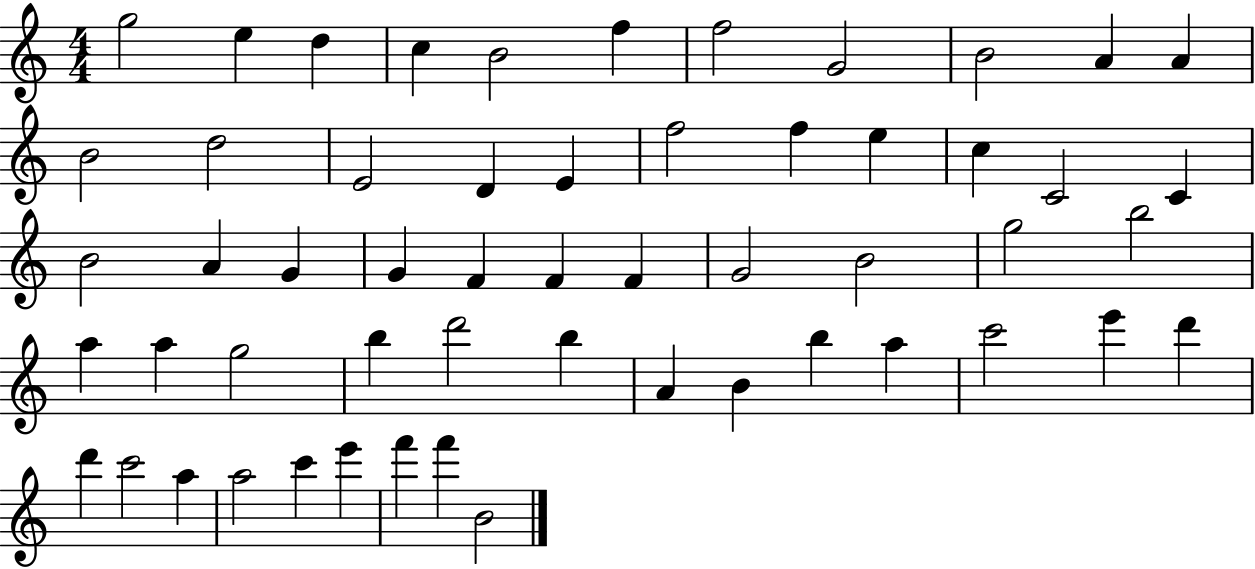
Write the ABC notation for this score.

X:1
T:
M:4/4
L:1/8
K:C
g4 e2 d2 | c2 B4 f2 | f4 G4 | B4 A2 A2 |
B4 d4 | E4 D2 E2 | f4 f2 e2 | c2 C4 C2 |
B4 A2 G2 | G2 F2 F2 F2 | G4 B4 | g4 b4 |
a2 a2 g4 | b2 d'4 b2 | A2 B2 b2 a2 | c'4 e'2 d'2 |
d'2 c'4 a2 | a4 c'2 e'2 | f'2 f'2 B4 |]